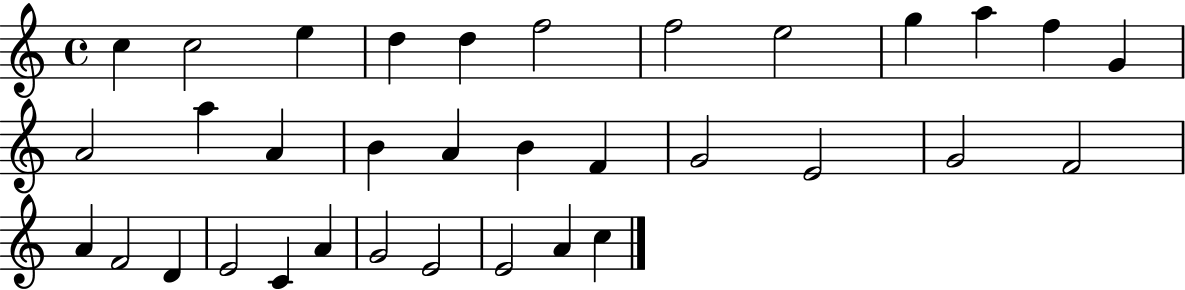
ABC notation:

X:1
T:
M:C
L:1/8
K:C
c2 c4 e2 | d2 d2 f4 | f4 e4 | g2 a2 f2 G2 |
A4 a2 A2 | B2 A2 B2 F2 | G4 E4 | G4 F4 |
A2 F4 D2 | E4 C2 A2 | G4 E4 | E4 A2 c2 |]